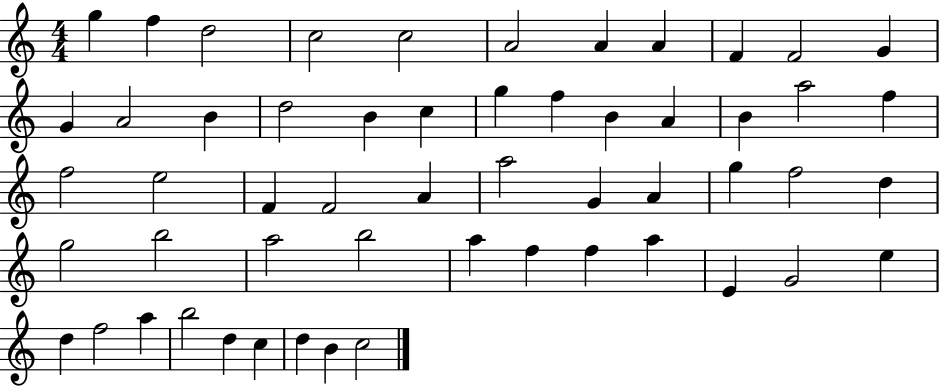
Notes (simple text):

G5/q F5/q D5/h C5/h C5/h A4/h A4/q A4/q F4/q F4/h G4/q G4/q A4/h B4/q D5/h B4/q C5/q G5/q F5/q B4/q A4/q B4/q A5/h F5/q F5/h E5/h F4/q F4/h A4/q A5/h G4/q A4/q G5/q F5/h D5/q G5/h B5/h A5/h B5/h A5/q F5/q F5/q A5/q E4/q G4/h E5/q D5/q F5/h A5/q B5/h D5/q C5/q D5/q B4/q C5/h